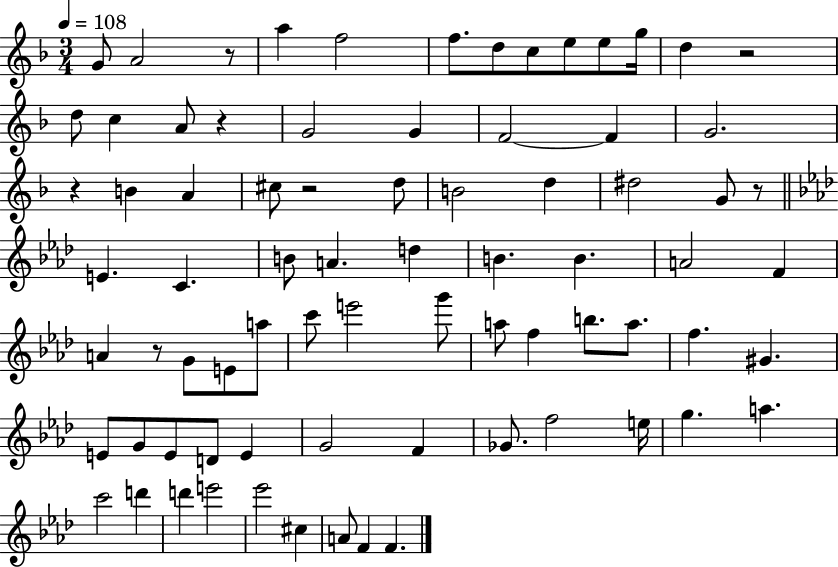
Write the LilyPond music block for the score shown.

{
  \clef treble
  \numericTimeSignature
  \time 3/4
  \key f \major
  \tempo 4 = 108
  g'8 a'2 r8 | a''4 f''2 | f''8. d''8 c''8 e''8 e''8 g''16 | d''4 r2 | \break d''8 c''4 a'8 r4 | g'2 g'4 | f'2~ f'4 | g'2. | \break r4 b'4 a'4 | cis''8 r2 d''8 | b'2 d''4 | dis''2 g'8 r8 | \break \bar "||" \break \key aes \major e'4. c'4. | b'8 a'4. d''4 | b'4. b'4. | a'2 f'4 | \break a'4 r8 g'8 e'8 a''8 | c'''8 e'''2 g'''8 | a''8 f''4 b''8. a''8. | f''4. gis'4. | \break e'8 g'8 e'8 d'8 e'4 | g'2 f'4 | ges'8. f''2 e''16 | g''4. a''4. | \break c'''2 d'''4 | d'''4 e'''2 | ees'''2 cis''4 | a'8 f'4 f'4. | \break \bar "|."
}